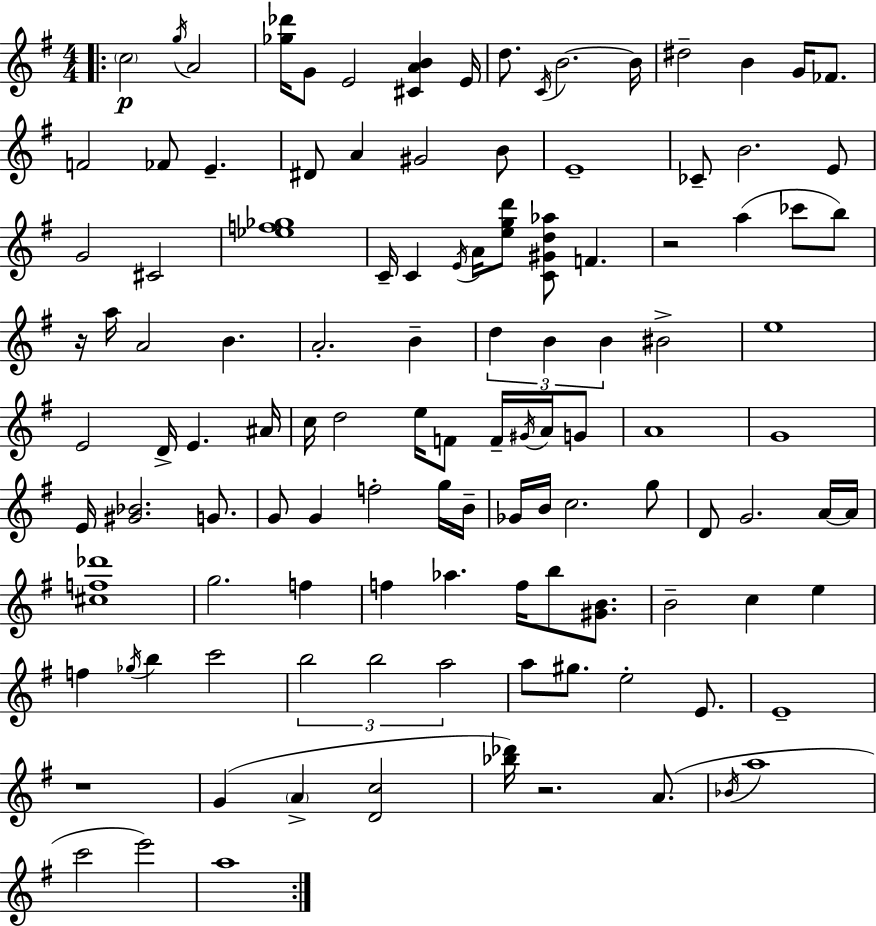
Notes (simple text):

C5/h {G5/s} A4/h [Gb5,Db6]/s G4/e E4/h [C#4,A4,B4]/q E4/s D5/e. {C4/s} B4/h. B4/s D#5/h B4/q G4/s Fb4/e. F4/h Fb4/e E4/q. D#4/e A4/q G#4/h B4/e E4/w Cb4/e B4/h. E4/e G4/h C#4/h [Eb5,F5,Gb5]/w C4/s C4/q {E4/s} A4/s [E5,G5,D6]/e [C4,G#4,D5,Ab5]/e F4/q. R/h A5/q Cb6/e B5/e R/s A5/s A4/h B4/q. A4/h. B4/q 3(D5/q B4/q B4/q) B#4/h E5/w E4/h D4/s E4/q. A#4/s C5/s D5/h E5/s F4/e F4/s {G#4/s} A4/s G4/e A4/w G4/w E4/s [G#4,Bb4]/h. G4/e. G4/e G4/q F5/h G5/s B4/s Gb4/s B4/s C5/h. G5/e D4/e G4/h. A4/s A4/s [C#5,F5,Db6]/w G5/h. F5/q F5/q Ab5/q. F5/s B5/e [G#4,B4]/e. B4/h C5/q E5/q F5/q {Gb5/s} B5/q C6/h 3(B5/h B5/h A5/h) A5/e G#5/e. E5/h E4/e. E4/w R/w G4/q A4/q [D4,C5]/h [Bb5,Db6]/s R/h. A4/e. {Bb4/s} A5/w C6/h E6/h A5/w